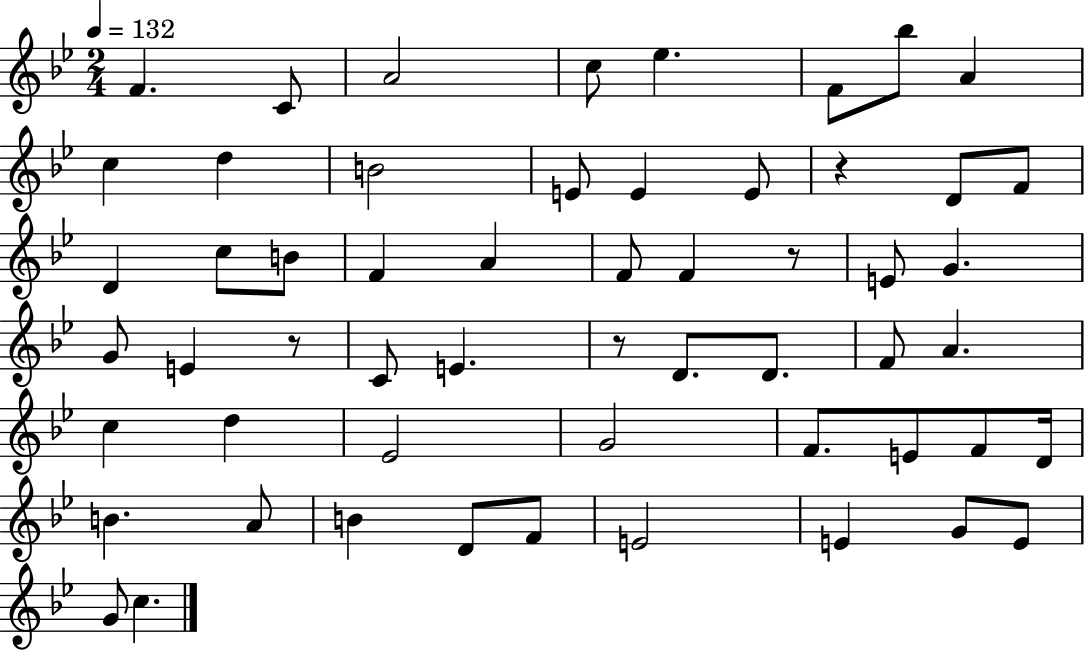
{
  \clef treble
  \numericTimeSignature
  \time 2/4
  \key bes \major
  \tempo 4 = 132
  f'4. c'8 | a'2 | c''8 ees''4. | f'8 bes''8 a'4 | \break c''4 d''4 | b'2 | e'8 e'4 e'8 | r4 d'8 f'8 | \break d'4 c''8 b'8 | f'4 a'4 | f'8 f'4 r8 | e'8 g'4. | \break g'8 e'4 r8 | c'8 e'4. | r8 d'8. d'8. | f'8 a'4. | \break c''4 d''4 | ees'2 | g'2 | f'8. e'8 f'8 d'16 | \break b'4. a'8 | b'4 d'8 f'8 | e'2 | e'4 g'8 e'8 | \break g'8 c''4. | \bar "|."
}